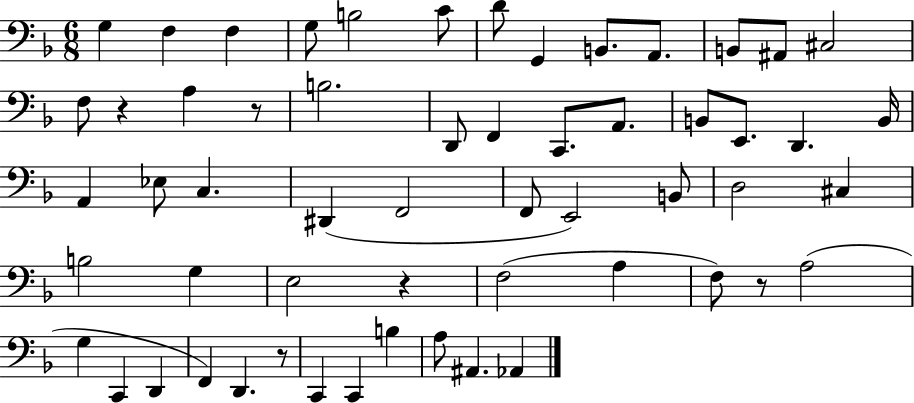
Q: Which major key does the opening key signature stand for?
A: F major